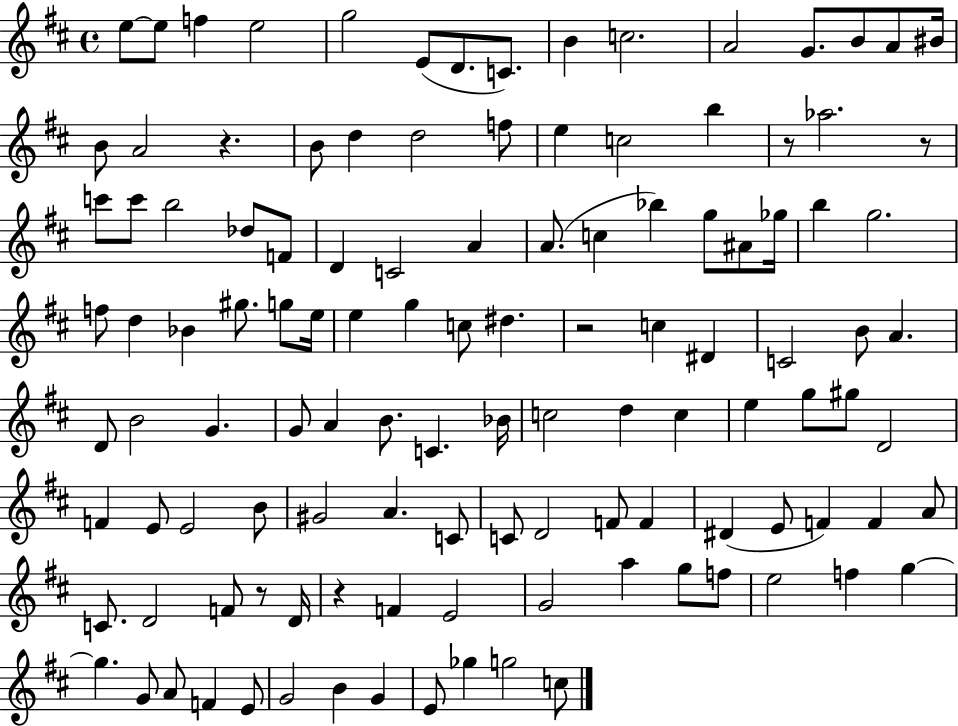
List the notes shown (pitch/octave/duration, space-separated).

E5/e E5/e F5/q E5/h G5/h E4/e D4/e. C4/e. B4/q C5/h. A4/h G4/e. B4/e A4/e B#4/s B4/e A4/h R/q. B4/e D5/q D5/h F5/e E5/q C5/h B5/q R/e Ab5/h. R/e C6/e C6/e B5/h Db5/e F4/e D4/q C4/h A4/q A4/e. C5/q Bb5/q G5/e A#4/e Gb5/s B5/q G5/h. F5/e D5/q Bb4/q G#5/e. G5/e E5/s E5/q G5/q C5/e D#5/q. R/h C5/q D#4/q C4/h B4/e A4/q. D4/e B4/h G4/q. G4/e A4/q B4/e. C4/q. Bb4/s C5/h D5/q C5/q E5/q G5/e G#5/e D4/h F4/q E4/e E4/h B4/e G#4/h A4/q. C4/e C4/e D4/h F4/e F4/q D#4/q E4/e F4/q F4/q A4/e C4/e. D4/h F4/e R/e D4/s R/q F4/q E4/h G4/h A5/q G5/e F5/e E5/h F5/q G5/q G5/q. G4/e A4/e F4/q E4/e G4/h B4/q G4/q E4/e Gb5/q G5/h C5/e